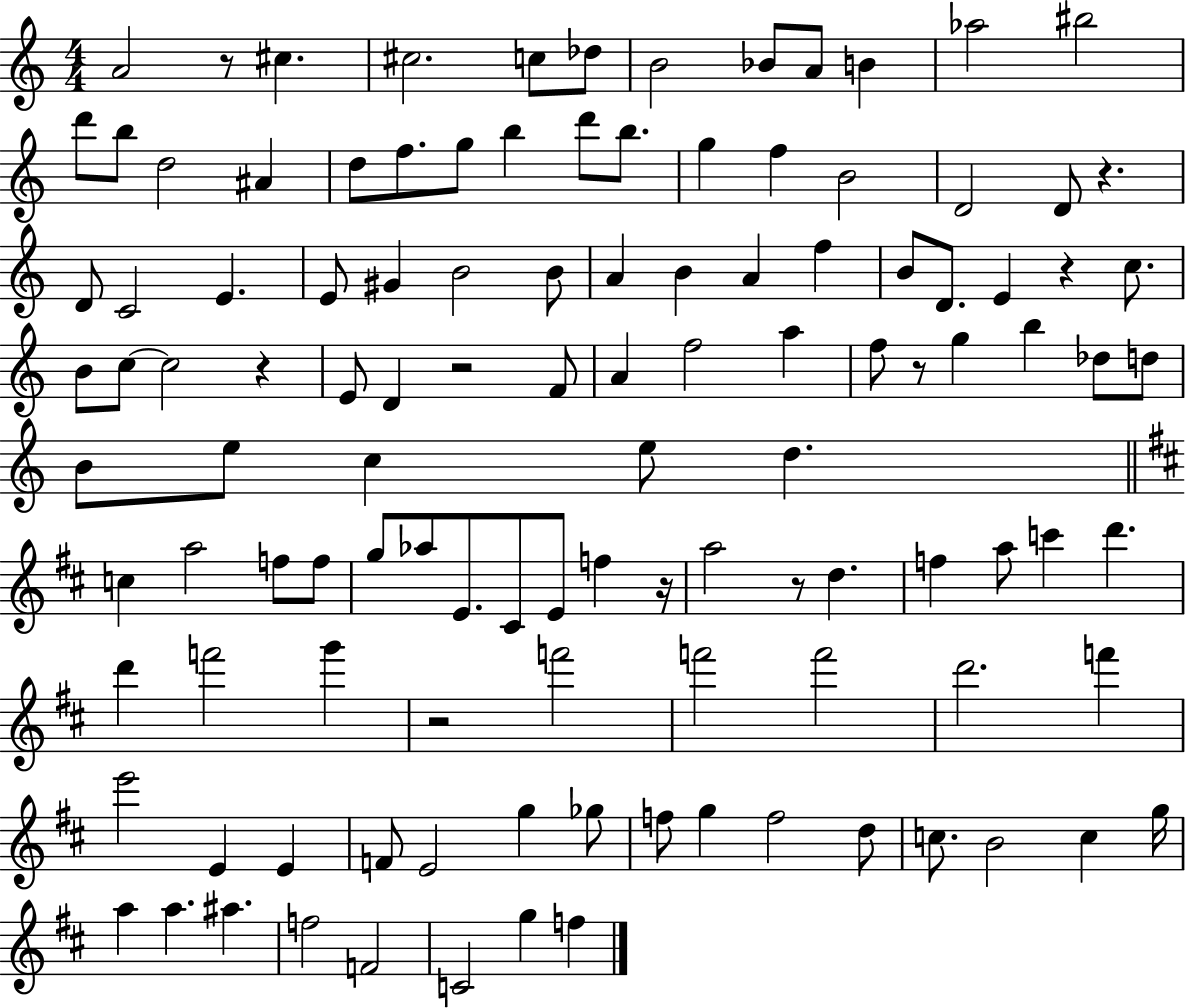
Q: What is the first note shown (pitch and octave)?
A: A4